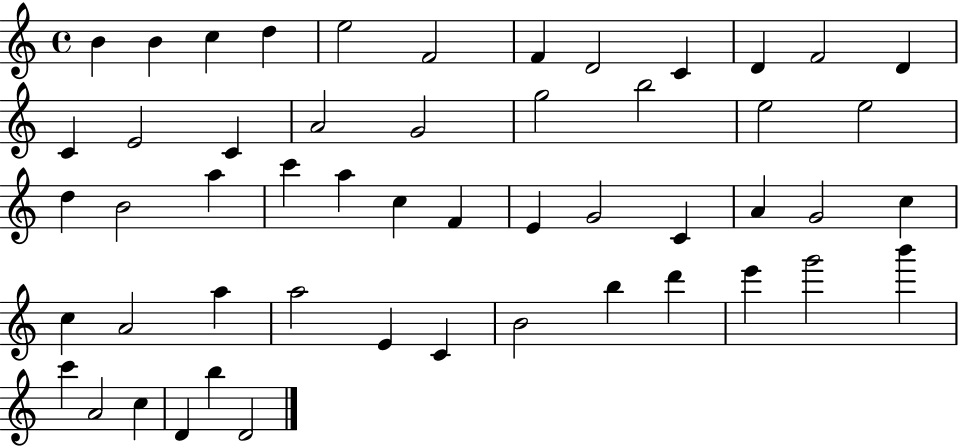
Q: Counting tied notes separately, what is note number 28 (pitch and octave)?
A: F4